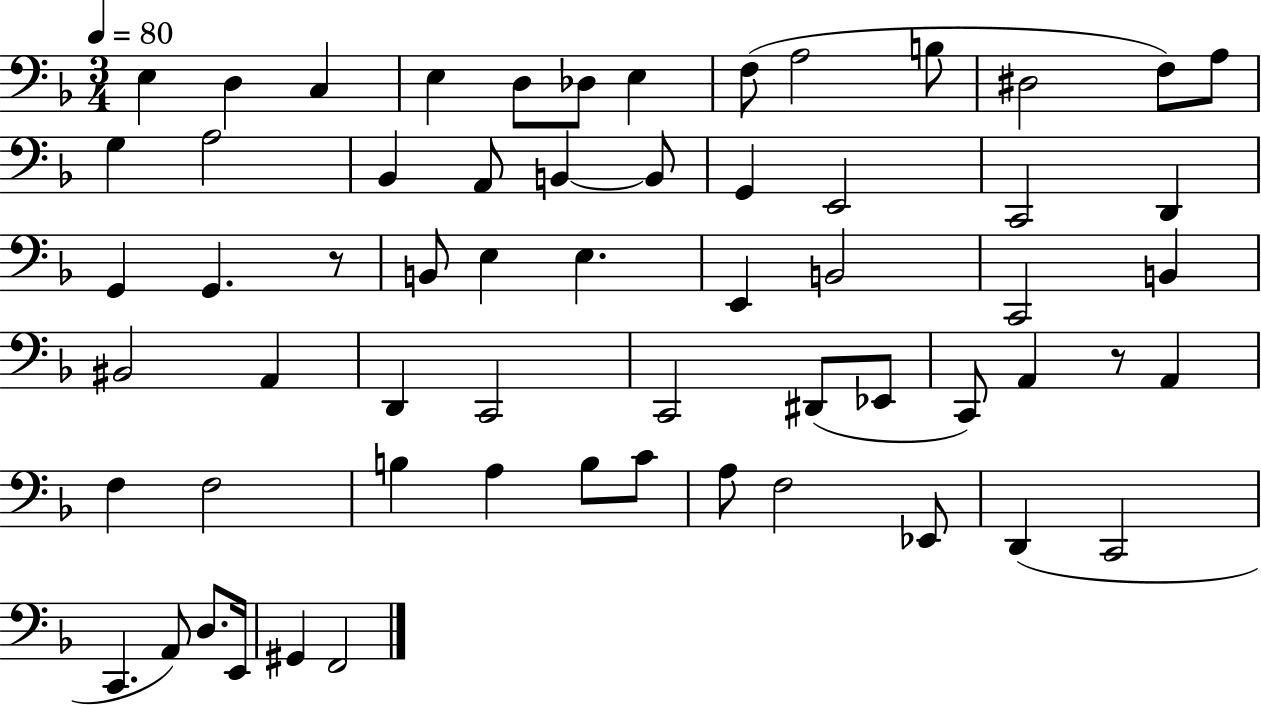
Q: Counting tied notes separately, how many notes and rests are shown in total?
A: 61